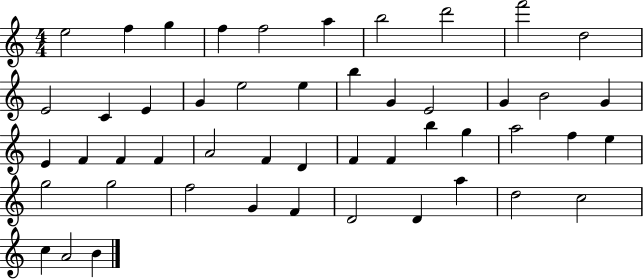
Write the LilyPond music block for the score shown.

{
  \clef treble
  \numericTimeSignature
  \time 4/4
  \key c \major
  e''2 f''4 g''4 | f''4 f''2 a''4 | b''2 d'''2 | f'''2 d''2 | \break e'2 c'4 e'4 | g'4 e''2 e''4 | b''4 g'4 e'2 | g'4 b'2 g'4 | \break e'4 f'4 f'4 f'4 | a'2 f'4 d'4 | f'4 f'4 b''4 g''4 | a''2 f''4 e''4 | \break g''2 g''2 | f''2 g'4 f'4 | d'2 d'4 a''4 | d''2 c''2 | \break c''4 a'2 b'4 | \bar "|."
}